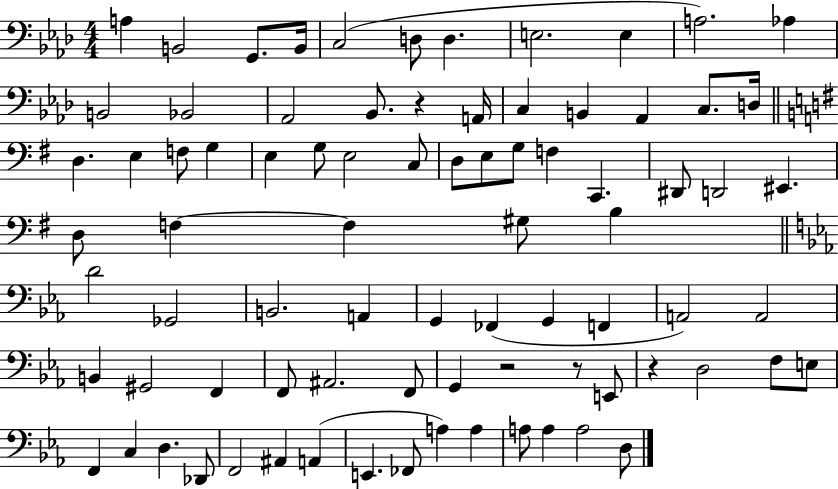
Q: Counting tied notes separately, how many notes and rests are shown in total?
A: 82